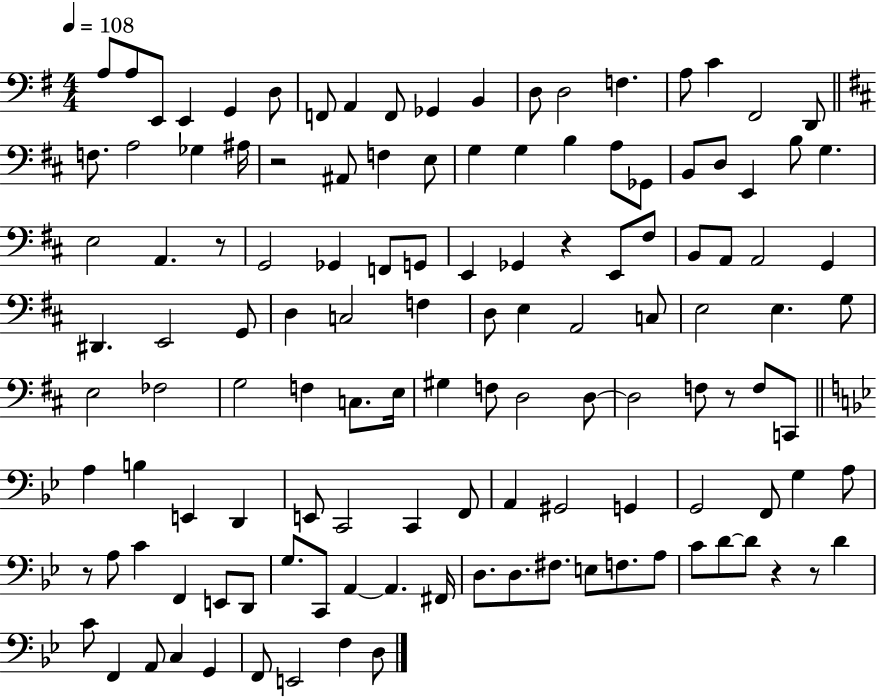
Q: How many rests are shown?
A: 7